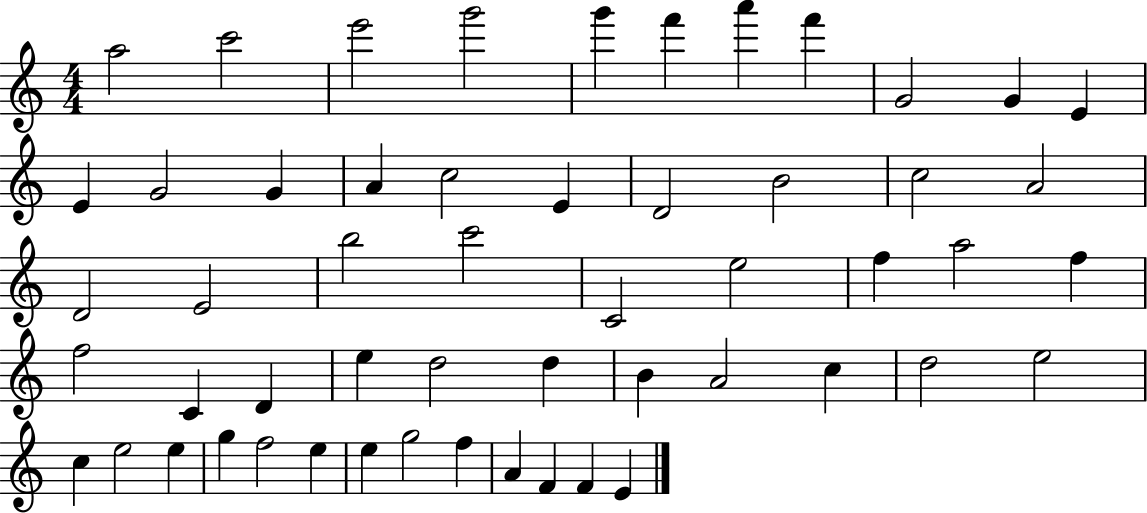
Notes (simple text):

A5/h C6/h E6/h G6/h G6/q F6/q A6/q F6/q G4/h G4/q E4/q E4/q G4/h G4/q A4/q C5/h E4/q D4/h B4/h C5/h A4/h D4/h E4/h B5/h C6/h C4/h E5/h F5/q A5/h F5/q F5/h C4/q D4/q E5/q D5/h D5/q B4/q A4/h C5/q D5/h E5/h C5/q E5/h E5/q G5/q F5/h E5/q E5/q G5/h F5/q A4/q F4/q F4/q E4/q